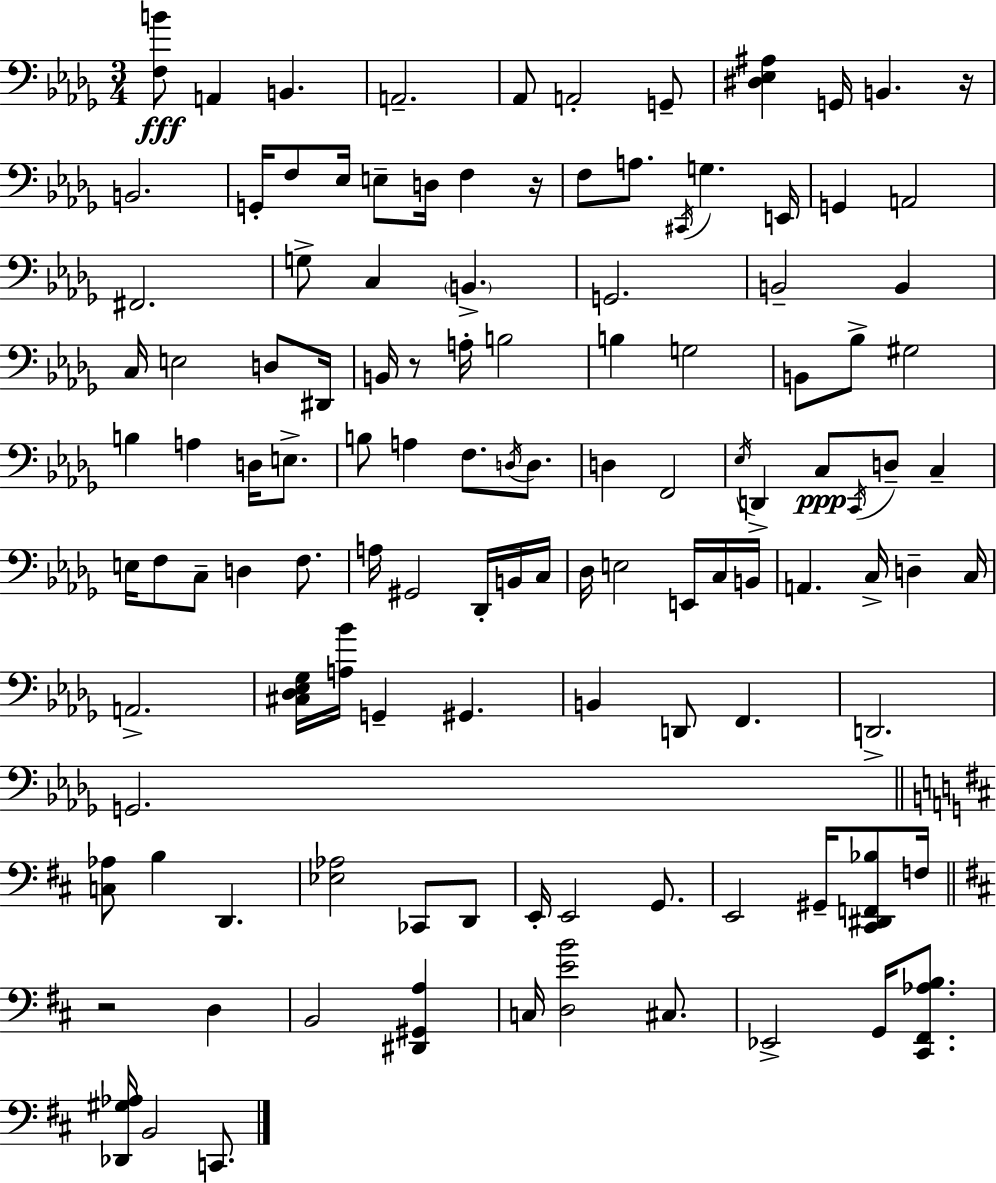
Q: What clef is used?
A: bass